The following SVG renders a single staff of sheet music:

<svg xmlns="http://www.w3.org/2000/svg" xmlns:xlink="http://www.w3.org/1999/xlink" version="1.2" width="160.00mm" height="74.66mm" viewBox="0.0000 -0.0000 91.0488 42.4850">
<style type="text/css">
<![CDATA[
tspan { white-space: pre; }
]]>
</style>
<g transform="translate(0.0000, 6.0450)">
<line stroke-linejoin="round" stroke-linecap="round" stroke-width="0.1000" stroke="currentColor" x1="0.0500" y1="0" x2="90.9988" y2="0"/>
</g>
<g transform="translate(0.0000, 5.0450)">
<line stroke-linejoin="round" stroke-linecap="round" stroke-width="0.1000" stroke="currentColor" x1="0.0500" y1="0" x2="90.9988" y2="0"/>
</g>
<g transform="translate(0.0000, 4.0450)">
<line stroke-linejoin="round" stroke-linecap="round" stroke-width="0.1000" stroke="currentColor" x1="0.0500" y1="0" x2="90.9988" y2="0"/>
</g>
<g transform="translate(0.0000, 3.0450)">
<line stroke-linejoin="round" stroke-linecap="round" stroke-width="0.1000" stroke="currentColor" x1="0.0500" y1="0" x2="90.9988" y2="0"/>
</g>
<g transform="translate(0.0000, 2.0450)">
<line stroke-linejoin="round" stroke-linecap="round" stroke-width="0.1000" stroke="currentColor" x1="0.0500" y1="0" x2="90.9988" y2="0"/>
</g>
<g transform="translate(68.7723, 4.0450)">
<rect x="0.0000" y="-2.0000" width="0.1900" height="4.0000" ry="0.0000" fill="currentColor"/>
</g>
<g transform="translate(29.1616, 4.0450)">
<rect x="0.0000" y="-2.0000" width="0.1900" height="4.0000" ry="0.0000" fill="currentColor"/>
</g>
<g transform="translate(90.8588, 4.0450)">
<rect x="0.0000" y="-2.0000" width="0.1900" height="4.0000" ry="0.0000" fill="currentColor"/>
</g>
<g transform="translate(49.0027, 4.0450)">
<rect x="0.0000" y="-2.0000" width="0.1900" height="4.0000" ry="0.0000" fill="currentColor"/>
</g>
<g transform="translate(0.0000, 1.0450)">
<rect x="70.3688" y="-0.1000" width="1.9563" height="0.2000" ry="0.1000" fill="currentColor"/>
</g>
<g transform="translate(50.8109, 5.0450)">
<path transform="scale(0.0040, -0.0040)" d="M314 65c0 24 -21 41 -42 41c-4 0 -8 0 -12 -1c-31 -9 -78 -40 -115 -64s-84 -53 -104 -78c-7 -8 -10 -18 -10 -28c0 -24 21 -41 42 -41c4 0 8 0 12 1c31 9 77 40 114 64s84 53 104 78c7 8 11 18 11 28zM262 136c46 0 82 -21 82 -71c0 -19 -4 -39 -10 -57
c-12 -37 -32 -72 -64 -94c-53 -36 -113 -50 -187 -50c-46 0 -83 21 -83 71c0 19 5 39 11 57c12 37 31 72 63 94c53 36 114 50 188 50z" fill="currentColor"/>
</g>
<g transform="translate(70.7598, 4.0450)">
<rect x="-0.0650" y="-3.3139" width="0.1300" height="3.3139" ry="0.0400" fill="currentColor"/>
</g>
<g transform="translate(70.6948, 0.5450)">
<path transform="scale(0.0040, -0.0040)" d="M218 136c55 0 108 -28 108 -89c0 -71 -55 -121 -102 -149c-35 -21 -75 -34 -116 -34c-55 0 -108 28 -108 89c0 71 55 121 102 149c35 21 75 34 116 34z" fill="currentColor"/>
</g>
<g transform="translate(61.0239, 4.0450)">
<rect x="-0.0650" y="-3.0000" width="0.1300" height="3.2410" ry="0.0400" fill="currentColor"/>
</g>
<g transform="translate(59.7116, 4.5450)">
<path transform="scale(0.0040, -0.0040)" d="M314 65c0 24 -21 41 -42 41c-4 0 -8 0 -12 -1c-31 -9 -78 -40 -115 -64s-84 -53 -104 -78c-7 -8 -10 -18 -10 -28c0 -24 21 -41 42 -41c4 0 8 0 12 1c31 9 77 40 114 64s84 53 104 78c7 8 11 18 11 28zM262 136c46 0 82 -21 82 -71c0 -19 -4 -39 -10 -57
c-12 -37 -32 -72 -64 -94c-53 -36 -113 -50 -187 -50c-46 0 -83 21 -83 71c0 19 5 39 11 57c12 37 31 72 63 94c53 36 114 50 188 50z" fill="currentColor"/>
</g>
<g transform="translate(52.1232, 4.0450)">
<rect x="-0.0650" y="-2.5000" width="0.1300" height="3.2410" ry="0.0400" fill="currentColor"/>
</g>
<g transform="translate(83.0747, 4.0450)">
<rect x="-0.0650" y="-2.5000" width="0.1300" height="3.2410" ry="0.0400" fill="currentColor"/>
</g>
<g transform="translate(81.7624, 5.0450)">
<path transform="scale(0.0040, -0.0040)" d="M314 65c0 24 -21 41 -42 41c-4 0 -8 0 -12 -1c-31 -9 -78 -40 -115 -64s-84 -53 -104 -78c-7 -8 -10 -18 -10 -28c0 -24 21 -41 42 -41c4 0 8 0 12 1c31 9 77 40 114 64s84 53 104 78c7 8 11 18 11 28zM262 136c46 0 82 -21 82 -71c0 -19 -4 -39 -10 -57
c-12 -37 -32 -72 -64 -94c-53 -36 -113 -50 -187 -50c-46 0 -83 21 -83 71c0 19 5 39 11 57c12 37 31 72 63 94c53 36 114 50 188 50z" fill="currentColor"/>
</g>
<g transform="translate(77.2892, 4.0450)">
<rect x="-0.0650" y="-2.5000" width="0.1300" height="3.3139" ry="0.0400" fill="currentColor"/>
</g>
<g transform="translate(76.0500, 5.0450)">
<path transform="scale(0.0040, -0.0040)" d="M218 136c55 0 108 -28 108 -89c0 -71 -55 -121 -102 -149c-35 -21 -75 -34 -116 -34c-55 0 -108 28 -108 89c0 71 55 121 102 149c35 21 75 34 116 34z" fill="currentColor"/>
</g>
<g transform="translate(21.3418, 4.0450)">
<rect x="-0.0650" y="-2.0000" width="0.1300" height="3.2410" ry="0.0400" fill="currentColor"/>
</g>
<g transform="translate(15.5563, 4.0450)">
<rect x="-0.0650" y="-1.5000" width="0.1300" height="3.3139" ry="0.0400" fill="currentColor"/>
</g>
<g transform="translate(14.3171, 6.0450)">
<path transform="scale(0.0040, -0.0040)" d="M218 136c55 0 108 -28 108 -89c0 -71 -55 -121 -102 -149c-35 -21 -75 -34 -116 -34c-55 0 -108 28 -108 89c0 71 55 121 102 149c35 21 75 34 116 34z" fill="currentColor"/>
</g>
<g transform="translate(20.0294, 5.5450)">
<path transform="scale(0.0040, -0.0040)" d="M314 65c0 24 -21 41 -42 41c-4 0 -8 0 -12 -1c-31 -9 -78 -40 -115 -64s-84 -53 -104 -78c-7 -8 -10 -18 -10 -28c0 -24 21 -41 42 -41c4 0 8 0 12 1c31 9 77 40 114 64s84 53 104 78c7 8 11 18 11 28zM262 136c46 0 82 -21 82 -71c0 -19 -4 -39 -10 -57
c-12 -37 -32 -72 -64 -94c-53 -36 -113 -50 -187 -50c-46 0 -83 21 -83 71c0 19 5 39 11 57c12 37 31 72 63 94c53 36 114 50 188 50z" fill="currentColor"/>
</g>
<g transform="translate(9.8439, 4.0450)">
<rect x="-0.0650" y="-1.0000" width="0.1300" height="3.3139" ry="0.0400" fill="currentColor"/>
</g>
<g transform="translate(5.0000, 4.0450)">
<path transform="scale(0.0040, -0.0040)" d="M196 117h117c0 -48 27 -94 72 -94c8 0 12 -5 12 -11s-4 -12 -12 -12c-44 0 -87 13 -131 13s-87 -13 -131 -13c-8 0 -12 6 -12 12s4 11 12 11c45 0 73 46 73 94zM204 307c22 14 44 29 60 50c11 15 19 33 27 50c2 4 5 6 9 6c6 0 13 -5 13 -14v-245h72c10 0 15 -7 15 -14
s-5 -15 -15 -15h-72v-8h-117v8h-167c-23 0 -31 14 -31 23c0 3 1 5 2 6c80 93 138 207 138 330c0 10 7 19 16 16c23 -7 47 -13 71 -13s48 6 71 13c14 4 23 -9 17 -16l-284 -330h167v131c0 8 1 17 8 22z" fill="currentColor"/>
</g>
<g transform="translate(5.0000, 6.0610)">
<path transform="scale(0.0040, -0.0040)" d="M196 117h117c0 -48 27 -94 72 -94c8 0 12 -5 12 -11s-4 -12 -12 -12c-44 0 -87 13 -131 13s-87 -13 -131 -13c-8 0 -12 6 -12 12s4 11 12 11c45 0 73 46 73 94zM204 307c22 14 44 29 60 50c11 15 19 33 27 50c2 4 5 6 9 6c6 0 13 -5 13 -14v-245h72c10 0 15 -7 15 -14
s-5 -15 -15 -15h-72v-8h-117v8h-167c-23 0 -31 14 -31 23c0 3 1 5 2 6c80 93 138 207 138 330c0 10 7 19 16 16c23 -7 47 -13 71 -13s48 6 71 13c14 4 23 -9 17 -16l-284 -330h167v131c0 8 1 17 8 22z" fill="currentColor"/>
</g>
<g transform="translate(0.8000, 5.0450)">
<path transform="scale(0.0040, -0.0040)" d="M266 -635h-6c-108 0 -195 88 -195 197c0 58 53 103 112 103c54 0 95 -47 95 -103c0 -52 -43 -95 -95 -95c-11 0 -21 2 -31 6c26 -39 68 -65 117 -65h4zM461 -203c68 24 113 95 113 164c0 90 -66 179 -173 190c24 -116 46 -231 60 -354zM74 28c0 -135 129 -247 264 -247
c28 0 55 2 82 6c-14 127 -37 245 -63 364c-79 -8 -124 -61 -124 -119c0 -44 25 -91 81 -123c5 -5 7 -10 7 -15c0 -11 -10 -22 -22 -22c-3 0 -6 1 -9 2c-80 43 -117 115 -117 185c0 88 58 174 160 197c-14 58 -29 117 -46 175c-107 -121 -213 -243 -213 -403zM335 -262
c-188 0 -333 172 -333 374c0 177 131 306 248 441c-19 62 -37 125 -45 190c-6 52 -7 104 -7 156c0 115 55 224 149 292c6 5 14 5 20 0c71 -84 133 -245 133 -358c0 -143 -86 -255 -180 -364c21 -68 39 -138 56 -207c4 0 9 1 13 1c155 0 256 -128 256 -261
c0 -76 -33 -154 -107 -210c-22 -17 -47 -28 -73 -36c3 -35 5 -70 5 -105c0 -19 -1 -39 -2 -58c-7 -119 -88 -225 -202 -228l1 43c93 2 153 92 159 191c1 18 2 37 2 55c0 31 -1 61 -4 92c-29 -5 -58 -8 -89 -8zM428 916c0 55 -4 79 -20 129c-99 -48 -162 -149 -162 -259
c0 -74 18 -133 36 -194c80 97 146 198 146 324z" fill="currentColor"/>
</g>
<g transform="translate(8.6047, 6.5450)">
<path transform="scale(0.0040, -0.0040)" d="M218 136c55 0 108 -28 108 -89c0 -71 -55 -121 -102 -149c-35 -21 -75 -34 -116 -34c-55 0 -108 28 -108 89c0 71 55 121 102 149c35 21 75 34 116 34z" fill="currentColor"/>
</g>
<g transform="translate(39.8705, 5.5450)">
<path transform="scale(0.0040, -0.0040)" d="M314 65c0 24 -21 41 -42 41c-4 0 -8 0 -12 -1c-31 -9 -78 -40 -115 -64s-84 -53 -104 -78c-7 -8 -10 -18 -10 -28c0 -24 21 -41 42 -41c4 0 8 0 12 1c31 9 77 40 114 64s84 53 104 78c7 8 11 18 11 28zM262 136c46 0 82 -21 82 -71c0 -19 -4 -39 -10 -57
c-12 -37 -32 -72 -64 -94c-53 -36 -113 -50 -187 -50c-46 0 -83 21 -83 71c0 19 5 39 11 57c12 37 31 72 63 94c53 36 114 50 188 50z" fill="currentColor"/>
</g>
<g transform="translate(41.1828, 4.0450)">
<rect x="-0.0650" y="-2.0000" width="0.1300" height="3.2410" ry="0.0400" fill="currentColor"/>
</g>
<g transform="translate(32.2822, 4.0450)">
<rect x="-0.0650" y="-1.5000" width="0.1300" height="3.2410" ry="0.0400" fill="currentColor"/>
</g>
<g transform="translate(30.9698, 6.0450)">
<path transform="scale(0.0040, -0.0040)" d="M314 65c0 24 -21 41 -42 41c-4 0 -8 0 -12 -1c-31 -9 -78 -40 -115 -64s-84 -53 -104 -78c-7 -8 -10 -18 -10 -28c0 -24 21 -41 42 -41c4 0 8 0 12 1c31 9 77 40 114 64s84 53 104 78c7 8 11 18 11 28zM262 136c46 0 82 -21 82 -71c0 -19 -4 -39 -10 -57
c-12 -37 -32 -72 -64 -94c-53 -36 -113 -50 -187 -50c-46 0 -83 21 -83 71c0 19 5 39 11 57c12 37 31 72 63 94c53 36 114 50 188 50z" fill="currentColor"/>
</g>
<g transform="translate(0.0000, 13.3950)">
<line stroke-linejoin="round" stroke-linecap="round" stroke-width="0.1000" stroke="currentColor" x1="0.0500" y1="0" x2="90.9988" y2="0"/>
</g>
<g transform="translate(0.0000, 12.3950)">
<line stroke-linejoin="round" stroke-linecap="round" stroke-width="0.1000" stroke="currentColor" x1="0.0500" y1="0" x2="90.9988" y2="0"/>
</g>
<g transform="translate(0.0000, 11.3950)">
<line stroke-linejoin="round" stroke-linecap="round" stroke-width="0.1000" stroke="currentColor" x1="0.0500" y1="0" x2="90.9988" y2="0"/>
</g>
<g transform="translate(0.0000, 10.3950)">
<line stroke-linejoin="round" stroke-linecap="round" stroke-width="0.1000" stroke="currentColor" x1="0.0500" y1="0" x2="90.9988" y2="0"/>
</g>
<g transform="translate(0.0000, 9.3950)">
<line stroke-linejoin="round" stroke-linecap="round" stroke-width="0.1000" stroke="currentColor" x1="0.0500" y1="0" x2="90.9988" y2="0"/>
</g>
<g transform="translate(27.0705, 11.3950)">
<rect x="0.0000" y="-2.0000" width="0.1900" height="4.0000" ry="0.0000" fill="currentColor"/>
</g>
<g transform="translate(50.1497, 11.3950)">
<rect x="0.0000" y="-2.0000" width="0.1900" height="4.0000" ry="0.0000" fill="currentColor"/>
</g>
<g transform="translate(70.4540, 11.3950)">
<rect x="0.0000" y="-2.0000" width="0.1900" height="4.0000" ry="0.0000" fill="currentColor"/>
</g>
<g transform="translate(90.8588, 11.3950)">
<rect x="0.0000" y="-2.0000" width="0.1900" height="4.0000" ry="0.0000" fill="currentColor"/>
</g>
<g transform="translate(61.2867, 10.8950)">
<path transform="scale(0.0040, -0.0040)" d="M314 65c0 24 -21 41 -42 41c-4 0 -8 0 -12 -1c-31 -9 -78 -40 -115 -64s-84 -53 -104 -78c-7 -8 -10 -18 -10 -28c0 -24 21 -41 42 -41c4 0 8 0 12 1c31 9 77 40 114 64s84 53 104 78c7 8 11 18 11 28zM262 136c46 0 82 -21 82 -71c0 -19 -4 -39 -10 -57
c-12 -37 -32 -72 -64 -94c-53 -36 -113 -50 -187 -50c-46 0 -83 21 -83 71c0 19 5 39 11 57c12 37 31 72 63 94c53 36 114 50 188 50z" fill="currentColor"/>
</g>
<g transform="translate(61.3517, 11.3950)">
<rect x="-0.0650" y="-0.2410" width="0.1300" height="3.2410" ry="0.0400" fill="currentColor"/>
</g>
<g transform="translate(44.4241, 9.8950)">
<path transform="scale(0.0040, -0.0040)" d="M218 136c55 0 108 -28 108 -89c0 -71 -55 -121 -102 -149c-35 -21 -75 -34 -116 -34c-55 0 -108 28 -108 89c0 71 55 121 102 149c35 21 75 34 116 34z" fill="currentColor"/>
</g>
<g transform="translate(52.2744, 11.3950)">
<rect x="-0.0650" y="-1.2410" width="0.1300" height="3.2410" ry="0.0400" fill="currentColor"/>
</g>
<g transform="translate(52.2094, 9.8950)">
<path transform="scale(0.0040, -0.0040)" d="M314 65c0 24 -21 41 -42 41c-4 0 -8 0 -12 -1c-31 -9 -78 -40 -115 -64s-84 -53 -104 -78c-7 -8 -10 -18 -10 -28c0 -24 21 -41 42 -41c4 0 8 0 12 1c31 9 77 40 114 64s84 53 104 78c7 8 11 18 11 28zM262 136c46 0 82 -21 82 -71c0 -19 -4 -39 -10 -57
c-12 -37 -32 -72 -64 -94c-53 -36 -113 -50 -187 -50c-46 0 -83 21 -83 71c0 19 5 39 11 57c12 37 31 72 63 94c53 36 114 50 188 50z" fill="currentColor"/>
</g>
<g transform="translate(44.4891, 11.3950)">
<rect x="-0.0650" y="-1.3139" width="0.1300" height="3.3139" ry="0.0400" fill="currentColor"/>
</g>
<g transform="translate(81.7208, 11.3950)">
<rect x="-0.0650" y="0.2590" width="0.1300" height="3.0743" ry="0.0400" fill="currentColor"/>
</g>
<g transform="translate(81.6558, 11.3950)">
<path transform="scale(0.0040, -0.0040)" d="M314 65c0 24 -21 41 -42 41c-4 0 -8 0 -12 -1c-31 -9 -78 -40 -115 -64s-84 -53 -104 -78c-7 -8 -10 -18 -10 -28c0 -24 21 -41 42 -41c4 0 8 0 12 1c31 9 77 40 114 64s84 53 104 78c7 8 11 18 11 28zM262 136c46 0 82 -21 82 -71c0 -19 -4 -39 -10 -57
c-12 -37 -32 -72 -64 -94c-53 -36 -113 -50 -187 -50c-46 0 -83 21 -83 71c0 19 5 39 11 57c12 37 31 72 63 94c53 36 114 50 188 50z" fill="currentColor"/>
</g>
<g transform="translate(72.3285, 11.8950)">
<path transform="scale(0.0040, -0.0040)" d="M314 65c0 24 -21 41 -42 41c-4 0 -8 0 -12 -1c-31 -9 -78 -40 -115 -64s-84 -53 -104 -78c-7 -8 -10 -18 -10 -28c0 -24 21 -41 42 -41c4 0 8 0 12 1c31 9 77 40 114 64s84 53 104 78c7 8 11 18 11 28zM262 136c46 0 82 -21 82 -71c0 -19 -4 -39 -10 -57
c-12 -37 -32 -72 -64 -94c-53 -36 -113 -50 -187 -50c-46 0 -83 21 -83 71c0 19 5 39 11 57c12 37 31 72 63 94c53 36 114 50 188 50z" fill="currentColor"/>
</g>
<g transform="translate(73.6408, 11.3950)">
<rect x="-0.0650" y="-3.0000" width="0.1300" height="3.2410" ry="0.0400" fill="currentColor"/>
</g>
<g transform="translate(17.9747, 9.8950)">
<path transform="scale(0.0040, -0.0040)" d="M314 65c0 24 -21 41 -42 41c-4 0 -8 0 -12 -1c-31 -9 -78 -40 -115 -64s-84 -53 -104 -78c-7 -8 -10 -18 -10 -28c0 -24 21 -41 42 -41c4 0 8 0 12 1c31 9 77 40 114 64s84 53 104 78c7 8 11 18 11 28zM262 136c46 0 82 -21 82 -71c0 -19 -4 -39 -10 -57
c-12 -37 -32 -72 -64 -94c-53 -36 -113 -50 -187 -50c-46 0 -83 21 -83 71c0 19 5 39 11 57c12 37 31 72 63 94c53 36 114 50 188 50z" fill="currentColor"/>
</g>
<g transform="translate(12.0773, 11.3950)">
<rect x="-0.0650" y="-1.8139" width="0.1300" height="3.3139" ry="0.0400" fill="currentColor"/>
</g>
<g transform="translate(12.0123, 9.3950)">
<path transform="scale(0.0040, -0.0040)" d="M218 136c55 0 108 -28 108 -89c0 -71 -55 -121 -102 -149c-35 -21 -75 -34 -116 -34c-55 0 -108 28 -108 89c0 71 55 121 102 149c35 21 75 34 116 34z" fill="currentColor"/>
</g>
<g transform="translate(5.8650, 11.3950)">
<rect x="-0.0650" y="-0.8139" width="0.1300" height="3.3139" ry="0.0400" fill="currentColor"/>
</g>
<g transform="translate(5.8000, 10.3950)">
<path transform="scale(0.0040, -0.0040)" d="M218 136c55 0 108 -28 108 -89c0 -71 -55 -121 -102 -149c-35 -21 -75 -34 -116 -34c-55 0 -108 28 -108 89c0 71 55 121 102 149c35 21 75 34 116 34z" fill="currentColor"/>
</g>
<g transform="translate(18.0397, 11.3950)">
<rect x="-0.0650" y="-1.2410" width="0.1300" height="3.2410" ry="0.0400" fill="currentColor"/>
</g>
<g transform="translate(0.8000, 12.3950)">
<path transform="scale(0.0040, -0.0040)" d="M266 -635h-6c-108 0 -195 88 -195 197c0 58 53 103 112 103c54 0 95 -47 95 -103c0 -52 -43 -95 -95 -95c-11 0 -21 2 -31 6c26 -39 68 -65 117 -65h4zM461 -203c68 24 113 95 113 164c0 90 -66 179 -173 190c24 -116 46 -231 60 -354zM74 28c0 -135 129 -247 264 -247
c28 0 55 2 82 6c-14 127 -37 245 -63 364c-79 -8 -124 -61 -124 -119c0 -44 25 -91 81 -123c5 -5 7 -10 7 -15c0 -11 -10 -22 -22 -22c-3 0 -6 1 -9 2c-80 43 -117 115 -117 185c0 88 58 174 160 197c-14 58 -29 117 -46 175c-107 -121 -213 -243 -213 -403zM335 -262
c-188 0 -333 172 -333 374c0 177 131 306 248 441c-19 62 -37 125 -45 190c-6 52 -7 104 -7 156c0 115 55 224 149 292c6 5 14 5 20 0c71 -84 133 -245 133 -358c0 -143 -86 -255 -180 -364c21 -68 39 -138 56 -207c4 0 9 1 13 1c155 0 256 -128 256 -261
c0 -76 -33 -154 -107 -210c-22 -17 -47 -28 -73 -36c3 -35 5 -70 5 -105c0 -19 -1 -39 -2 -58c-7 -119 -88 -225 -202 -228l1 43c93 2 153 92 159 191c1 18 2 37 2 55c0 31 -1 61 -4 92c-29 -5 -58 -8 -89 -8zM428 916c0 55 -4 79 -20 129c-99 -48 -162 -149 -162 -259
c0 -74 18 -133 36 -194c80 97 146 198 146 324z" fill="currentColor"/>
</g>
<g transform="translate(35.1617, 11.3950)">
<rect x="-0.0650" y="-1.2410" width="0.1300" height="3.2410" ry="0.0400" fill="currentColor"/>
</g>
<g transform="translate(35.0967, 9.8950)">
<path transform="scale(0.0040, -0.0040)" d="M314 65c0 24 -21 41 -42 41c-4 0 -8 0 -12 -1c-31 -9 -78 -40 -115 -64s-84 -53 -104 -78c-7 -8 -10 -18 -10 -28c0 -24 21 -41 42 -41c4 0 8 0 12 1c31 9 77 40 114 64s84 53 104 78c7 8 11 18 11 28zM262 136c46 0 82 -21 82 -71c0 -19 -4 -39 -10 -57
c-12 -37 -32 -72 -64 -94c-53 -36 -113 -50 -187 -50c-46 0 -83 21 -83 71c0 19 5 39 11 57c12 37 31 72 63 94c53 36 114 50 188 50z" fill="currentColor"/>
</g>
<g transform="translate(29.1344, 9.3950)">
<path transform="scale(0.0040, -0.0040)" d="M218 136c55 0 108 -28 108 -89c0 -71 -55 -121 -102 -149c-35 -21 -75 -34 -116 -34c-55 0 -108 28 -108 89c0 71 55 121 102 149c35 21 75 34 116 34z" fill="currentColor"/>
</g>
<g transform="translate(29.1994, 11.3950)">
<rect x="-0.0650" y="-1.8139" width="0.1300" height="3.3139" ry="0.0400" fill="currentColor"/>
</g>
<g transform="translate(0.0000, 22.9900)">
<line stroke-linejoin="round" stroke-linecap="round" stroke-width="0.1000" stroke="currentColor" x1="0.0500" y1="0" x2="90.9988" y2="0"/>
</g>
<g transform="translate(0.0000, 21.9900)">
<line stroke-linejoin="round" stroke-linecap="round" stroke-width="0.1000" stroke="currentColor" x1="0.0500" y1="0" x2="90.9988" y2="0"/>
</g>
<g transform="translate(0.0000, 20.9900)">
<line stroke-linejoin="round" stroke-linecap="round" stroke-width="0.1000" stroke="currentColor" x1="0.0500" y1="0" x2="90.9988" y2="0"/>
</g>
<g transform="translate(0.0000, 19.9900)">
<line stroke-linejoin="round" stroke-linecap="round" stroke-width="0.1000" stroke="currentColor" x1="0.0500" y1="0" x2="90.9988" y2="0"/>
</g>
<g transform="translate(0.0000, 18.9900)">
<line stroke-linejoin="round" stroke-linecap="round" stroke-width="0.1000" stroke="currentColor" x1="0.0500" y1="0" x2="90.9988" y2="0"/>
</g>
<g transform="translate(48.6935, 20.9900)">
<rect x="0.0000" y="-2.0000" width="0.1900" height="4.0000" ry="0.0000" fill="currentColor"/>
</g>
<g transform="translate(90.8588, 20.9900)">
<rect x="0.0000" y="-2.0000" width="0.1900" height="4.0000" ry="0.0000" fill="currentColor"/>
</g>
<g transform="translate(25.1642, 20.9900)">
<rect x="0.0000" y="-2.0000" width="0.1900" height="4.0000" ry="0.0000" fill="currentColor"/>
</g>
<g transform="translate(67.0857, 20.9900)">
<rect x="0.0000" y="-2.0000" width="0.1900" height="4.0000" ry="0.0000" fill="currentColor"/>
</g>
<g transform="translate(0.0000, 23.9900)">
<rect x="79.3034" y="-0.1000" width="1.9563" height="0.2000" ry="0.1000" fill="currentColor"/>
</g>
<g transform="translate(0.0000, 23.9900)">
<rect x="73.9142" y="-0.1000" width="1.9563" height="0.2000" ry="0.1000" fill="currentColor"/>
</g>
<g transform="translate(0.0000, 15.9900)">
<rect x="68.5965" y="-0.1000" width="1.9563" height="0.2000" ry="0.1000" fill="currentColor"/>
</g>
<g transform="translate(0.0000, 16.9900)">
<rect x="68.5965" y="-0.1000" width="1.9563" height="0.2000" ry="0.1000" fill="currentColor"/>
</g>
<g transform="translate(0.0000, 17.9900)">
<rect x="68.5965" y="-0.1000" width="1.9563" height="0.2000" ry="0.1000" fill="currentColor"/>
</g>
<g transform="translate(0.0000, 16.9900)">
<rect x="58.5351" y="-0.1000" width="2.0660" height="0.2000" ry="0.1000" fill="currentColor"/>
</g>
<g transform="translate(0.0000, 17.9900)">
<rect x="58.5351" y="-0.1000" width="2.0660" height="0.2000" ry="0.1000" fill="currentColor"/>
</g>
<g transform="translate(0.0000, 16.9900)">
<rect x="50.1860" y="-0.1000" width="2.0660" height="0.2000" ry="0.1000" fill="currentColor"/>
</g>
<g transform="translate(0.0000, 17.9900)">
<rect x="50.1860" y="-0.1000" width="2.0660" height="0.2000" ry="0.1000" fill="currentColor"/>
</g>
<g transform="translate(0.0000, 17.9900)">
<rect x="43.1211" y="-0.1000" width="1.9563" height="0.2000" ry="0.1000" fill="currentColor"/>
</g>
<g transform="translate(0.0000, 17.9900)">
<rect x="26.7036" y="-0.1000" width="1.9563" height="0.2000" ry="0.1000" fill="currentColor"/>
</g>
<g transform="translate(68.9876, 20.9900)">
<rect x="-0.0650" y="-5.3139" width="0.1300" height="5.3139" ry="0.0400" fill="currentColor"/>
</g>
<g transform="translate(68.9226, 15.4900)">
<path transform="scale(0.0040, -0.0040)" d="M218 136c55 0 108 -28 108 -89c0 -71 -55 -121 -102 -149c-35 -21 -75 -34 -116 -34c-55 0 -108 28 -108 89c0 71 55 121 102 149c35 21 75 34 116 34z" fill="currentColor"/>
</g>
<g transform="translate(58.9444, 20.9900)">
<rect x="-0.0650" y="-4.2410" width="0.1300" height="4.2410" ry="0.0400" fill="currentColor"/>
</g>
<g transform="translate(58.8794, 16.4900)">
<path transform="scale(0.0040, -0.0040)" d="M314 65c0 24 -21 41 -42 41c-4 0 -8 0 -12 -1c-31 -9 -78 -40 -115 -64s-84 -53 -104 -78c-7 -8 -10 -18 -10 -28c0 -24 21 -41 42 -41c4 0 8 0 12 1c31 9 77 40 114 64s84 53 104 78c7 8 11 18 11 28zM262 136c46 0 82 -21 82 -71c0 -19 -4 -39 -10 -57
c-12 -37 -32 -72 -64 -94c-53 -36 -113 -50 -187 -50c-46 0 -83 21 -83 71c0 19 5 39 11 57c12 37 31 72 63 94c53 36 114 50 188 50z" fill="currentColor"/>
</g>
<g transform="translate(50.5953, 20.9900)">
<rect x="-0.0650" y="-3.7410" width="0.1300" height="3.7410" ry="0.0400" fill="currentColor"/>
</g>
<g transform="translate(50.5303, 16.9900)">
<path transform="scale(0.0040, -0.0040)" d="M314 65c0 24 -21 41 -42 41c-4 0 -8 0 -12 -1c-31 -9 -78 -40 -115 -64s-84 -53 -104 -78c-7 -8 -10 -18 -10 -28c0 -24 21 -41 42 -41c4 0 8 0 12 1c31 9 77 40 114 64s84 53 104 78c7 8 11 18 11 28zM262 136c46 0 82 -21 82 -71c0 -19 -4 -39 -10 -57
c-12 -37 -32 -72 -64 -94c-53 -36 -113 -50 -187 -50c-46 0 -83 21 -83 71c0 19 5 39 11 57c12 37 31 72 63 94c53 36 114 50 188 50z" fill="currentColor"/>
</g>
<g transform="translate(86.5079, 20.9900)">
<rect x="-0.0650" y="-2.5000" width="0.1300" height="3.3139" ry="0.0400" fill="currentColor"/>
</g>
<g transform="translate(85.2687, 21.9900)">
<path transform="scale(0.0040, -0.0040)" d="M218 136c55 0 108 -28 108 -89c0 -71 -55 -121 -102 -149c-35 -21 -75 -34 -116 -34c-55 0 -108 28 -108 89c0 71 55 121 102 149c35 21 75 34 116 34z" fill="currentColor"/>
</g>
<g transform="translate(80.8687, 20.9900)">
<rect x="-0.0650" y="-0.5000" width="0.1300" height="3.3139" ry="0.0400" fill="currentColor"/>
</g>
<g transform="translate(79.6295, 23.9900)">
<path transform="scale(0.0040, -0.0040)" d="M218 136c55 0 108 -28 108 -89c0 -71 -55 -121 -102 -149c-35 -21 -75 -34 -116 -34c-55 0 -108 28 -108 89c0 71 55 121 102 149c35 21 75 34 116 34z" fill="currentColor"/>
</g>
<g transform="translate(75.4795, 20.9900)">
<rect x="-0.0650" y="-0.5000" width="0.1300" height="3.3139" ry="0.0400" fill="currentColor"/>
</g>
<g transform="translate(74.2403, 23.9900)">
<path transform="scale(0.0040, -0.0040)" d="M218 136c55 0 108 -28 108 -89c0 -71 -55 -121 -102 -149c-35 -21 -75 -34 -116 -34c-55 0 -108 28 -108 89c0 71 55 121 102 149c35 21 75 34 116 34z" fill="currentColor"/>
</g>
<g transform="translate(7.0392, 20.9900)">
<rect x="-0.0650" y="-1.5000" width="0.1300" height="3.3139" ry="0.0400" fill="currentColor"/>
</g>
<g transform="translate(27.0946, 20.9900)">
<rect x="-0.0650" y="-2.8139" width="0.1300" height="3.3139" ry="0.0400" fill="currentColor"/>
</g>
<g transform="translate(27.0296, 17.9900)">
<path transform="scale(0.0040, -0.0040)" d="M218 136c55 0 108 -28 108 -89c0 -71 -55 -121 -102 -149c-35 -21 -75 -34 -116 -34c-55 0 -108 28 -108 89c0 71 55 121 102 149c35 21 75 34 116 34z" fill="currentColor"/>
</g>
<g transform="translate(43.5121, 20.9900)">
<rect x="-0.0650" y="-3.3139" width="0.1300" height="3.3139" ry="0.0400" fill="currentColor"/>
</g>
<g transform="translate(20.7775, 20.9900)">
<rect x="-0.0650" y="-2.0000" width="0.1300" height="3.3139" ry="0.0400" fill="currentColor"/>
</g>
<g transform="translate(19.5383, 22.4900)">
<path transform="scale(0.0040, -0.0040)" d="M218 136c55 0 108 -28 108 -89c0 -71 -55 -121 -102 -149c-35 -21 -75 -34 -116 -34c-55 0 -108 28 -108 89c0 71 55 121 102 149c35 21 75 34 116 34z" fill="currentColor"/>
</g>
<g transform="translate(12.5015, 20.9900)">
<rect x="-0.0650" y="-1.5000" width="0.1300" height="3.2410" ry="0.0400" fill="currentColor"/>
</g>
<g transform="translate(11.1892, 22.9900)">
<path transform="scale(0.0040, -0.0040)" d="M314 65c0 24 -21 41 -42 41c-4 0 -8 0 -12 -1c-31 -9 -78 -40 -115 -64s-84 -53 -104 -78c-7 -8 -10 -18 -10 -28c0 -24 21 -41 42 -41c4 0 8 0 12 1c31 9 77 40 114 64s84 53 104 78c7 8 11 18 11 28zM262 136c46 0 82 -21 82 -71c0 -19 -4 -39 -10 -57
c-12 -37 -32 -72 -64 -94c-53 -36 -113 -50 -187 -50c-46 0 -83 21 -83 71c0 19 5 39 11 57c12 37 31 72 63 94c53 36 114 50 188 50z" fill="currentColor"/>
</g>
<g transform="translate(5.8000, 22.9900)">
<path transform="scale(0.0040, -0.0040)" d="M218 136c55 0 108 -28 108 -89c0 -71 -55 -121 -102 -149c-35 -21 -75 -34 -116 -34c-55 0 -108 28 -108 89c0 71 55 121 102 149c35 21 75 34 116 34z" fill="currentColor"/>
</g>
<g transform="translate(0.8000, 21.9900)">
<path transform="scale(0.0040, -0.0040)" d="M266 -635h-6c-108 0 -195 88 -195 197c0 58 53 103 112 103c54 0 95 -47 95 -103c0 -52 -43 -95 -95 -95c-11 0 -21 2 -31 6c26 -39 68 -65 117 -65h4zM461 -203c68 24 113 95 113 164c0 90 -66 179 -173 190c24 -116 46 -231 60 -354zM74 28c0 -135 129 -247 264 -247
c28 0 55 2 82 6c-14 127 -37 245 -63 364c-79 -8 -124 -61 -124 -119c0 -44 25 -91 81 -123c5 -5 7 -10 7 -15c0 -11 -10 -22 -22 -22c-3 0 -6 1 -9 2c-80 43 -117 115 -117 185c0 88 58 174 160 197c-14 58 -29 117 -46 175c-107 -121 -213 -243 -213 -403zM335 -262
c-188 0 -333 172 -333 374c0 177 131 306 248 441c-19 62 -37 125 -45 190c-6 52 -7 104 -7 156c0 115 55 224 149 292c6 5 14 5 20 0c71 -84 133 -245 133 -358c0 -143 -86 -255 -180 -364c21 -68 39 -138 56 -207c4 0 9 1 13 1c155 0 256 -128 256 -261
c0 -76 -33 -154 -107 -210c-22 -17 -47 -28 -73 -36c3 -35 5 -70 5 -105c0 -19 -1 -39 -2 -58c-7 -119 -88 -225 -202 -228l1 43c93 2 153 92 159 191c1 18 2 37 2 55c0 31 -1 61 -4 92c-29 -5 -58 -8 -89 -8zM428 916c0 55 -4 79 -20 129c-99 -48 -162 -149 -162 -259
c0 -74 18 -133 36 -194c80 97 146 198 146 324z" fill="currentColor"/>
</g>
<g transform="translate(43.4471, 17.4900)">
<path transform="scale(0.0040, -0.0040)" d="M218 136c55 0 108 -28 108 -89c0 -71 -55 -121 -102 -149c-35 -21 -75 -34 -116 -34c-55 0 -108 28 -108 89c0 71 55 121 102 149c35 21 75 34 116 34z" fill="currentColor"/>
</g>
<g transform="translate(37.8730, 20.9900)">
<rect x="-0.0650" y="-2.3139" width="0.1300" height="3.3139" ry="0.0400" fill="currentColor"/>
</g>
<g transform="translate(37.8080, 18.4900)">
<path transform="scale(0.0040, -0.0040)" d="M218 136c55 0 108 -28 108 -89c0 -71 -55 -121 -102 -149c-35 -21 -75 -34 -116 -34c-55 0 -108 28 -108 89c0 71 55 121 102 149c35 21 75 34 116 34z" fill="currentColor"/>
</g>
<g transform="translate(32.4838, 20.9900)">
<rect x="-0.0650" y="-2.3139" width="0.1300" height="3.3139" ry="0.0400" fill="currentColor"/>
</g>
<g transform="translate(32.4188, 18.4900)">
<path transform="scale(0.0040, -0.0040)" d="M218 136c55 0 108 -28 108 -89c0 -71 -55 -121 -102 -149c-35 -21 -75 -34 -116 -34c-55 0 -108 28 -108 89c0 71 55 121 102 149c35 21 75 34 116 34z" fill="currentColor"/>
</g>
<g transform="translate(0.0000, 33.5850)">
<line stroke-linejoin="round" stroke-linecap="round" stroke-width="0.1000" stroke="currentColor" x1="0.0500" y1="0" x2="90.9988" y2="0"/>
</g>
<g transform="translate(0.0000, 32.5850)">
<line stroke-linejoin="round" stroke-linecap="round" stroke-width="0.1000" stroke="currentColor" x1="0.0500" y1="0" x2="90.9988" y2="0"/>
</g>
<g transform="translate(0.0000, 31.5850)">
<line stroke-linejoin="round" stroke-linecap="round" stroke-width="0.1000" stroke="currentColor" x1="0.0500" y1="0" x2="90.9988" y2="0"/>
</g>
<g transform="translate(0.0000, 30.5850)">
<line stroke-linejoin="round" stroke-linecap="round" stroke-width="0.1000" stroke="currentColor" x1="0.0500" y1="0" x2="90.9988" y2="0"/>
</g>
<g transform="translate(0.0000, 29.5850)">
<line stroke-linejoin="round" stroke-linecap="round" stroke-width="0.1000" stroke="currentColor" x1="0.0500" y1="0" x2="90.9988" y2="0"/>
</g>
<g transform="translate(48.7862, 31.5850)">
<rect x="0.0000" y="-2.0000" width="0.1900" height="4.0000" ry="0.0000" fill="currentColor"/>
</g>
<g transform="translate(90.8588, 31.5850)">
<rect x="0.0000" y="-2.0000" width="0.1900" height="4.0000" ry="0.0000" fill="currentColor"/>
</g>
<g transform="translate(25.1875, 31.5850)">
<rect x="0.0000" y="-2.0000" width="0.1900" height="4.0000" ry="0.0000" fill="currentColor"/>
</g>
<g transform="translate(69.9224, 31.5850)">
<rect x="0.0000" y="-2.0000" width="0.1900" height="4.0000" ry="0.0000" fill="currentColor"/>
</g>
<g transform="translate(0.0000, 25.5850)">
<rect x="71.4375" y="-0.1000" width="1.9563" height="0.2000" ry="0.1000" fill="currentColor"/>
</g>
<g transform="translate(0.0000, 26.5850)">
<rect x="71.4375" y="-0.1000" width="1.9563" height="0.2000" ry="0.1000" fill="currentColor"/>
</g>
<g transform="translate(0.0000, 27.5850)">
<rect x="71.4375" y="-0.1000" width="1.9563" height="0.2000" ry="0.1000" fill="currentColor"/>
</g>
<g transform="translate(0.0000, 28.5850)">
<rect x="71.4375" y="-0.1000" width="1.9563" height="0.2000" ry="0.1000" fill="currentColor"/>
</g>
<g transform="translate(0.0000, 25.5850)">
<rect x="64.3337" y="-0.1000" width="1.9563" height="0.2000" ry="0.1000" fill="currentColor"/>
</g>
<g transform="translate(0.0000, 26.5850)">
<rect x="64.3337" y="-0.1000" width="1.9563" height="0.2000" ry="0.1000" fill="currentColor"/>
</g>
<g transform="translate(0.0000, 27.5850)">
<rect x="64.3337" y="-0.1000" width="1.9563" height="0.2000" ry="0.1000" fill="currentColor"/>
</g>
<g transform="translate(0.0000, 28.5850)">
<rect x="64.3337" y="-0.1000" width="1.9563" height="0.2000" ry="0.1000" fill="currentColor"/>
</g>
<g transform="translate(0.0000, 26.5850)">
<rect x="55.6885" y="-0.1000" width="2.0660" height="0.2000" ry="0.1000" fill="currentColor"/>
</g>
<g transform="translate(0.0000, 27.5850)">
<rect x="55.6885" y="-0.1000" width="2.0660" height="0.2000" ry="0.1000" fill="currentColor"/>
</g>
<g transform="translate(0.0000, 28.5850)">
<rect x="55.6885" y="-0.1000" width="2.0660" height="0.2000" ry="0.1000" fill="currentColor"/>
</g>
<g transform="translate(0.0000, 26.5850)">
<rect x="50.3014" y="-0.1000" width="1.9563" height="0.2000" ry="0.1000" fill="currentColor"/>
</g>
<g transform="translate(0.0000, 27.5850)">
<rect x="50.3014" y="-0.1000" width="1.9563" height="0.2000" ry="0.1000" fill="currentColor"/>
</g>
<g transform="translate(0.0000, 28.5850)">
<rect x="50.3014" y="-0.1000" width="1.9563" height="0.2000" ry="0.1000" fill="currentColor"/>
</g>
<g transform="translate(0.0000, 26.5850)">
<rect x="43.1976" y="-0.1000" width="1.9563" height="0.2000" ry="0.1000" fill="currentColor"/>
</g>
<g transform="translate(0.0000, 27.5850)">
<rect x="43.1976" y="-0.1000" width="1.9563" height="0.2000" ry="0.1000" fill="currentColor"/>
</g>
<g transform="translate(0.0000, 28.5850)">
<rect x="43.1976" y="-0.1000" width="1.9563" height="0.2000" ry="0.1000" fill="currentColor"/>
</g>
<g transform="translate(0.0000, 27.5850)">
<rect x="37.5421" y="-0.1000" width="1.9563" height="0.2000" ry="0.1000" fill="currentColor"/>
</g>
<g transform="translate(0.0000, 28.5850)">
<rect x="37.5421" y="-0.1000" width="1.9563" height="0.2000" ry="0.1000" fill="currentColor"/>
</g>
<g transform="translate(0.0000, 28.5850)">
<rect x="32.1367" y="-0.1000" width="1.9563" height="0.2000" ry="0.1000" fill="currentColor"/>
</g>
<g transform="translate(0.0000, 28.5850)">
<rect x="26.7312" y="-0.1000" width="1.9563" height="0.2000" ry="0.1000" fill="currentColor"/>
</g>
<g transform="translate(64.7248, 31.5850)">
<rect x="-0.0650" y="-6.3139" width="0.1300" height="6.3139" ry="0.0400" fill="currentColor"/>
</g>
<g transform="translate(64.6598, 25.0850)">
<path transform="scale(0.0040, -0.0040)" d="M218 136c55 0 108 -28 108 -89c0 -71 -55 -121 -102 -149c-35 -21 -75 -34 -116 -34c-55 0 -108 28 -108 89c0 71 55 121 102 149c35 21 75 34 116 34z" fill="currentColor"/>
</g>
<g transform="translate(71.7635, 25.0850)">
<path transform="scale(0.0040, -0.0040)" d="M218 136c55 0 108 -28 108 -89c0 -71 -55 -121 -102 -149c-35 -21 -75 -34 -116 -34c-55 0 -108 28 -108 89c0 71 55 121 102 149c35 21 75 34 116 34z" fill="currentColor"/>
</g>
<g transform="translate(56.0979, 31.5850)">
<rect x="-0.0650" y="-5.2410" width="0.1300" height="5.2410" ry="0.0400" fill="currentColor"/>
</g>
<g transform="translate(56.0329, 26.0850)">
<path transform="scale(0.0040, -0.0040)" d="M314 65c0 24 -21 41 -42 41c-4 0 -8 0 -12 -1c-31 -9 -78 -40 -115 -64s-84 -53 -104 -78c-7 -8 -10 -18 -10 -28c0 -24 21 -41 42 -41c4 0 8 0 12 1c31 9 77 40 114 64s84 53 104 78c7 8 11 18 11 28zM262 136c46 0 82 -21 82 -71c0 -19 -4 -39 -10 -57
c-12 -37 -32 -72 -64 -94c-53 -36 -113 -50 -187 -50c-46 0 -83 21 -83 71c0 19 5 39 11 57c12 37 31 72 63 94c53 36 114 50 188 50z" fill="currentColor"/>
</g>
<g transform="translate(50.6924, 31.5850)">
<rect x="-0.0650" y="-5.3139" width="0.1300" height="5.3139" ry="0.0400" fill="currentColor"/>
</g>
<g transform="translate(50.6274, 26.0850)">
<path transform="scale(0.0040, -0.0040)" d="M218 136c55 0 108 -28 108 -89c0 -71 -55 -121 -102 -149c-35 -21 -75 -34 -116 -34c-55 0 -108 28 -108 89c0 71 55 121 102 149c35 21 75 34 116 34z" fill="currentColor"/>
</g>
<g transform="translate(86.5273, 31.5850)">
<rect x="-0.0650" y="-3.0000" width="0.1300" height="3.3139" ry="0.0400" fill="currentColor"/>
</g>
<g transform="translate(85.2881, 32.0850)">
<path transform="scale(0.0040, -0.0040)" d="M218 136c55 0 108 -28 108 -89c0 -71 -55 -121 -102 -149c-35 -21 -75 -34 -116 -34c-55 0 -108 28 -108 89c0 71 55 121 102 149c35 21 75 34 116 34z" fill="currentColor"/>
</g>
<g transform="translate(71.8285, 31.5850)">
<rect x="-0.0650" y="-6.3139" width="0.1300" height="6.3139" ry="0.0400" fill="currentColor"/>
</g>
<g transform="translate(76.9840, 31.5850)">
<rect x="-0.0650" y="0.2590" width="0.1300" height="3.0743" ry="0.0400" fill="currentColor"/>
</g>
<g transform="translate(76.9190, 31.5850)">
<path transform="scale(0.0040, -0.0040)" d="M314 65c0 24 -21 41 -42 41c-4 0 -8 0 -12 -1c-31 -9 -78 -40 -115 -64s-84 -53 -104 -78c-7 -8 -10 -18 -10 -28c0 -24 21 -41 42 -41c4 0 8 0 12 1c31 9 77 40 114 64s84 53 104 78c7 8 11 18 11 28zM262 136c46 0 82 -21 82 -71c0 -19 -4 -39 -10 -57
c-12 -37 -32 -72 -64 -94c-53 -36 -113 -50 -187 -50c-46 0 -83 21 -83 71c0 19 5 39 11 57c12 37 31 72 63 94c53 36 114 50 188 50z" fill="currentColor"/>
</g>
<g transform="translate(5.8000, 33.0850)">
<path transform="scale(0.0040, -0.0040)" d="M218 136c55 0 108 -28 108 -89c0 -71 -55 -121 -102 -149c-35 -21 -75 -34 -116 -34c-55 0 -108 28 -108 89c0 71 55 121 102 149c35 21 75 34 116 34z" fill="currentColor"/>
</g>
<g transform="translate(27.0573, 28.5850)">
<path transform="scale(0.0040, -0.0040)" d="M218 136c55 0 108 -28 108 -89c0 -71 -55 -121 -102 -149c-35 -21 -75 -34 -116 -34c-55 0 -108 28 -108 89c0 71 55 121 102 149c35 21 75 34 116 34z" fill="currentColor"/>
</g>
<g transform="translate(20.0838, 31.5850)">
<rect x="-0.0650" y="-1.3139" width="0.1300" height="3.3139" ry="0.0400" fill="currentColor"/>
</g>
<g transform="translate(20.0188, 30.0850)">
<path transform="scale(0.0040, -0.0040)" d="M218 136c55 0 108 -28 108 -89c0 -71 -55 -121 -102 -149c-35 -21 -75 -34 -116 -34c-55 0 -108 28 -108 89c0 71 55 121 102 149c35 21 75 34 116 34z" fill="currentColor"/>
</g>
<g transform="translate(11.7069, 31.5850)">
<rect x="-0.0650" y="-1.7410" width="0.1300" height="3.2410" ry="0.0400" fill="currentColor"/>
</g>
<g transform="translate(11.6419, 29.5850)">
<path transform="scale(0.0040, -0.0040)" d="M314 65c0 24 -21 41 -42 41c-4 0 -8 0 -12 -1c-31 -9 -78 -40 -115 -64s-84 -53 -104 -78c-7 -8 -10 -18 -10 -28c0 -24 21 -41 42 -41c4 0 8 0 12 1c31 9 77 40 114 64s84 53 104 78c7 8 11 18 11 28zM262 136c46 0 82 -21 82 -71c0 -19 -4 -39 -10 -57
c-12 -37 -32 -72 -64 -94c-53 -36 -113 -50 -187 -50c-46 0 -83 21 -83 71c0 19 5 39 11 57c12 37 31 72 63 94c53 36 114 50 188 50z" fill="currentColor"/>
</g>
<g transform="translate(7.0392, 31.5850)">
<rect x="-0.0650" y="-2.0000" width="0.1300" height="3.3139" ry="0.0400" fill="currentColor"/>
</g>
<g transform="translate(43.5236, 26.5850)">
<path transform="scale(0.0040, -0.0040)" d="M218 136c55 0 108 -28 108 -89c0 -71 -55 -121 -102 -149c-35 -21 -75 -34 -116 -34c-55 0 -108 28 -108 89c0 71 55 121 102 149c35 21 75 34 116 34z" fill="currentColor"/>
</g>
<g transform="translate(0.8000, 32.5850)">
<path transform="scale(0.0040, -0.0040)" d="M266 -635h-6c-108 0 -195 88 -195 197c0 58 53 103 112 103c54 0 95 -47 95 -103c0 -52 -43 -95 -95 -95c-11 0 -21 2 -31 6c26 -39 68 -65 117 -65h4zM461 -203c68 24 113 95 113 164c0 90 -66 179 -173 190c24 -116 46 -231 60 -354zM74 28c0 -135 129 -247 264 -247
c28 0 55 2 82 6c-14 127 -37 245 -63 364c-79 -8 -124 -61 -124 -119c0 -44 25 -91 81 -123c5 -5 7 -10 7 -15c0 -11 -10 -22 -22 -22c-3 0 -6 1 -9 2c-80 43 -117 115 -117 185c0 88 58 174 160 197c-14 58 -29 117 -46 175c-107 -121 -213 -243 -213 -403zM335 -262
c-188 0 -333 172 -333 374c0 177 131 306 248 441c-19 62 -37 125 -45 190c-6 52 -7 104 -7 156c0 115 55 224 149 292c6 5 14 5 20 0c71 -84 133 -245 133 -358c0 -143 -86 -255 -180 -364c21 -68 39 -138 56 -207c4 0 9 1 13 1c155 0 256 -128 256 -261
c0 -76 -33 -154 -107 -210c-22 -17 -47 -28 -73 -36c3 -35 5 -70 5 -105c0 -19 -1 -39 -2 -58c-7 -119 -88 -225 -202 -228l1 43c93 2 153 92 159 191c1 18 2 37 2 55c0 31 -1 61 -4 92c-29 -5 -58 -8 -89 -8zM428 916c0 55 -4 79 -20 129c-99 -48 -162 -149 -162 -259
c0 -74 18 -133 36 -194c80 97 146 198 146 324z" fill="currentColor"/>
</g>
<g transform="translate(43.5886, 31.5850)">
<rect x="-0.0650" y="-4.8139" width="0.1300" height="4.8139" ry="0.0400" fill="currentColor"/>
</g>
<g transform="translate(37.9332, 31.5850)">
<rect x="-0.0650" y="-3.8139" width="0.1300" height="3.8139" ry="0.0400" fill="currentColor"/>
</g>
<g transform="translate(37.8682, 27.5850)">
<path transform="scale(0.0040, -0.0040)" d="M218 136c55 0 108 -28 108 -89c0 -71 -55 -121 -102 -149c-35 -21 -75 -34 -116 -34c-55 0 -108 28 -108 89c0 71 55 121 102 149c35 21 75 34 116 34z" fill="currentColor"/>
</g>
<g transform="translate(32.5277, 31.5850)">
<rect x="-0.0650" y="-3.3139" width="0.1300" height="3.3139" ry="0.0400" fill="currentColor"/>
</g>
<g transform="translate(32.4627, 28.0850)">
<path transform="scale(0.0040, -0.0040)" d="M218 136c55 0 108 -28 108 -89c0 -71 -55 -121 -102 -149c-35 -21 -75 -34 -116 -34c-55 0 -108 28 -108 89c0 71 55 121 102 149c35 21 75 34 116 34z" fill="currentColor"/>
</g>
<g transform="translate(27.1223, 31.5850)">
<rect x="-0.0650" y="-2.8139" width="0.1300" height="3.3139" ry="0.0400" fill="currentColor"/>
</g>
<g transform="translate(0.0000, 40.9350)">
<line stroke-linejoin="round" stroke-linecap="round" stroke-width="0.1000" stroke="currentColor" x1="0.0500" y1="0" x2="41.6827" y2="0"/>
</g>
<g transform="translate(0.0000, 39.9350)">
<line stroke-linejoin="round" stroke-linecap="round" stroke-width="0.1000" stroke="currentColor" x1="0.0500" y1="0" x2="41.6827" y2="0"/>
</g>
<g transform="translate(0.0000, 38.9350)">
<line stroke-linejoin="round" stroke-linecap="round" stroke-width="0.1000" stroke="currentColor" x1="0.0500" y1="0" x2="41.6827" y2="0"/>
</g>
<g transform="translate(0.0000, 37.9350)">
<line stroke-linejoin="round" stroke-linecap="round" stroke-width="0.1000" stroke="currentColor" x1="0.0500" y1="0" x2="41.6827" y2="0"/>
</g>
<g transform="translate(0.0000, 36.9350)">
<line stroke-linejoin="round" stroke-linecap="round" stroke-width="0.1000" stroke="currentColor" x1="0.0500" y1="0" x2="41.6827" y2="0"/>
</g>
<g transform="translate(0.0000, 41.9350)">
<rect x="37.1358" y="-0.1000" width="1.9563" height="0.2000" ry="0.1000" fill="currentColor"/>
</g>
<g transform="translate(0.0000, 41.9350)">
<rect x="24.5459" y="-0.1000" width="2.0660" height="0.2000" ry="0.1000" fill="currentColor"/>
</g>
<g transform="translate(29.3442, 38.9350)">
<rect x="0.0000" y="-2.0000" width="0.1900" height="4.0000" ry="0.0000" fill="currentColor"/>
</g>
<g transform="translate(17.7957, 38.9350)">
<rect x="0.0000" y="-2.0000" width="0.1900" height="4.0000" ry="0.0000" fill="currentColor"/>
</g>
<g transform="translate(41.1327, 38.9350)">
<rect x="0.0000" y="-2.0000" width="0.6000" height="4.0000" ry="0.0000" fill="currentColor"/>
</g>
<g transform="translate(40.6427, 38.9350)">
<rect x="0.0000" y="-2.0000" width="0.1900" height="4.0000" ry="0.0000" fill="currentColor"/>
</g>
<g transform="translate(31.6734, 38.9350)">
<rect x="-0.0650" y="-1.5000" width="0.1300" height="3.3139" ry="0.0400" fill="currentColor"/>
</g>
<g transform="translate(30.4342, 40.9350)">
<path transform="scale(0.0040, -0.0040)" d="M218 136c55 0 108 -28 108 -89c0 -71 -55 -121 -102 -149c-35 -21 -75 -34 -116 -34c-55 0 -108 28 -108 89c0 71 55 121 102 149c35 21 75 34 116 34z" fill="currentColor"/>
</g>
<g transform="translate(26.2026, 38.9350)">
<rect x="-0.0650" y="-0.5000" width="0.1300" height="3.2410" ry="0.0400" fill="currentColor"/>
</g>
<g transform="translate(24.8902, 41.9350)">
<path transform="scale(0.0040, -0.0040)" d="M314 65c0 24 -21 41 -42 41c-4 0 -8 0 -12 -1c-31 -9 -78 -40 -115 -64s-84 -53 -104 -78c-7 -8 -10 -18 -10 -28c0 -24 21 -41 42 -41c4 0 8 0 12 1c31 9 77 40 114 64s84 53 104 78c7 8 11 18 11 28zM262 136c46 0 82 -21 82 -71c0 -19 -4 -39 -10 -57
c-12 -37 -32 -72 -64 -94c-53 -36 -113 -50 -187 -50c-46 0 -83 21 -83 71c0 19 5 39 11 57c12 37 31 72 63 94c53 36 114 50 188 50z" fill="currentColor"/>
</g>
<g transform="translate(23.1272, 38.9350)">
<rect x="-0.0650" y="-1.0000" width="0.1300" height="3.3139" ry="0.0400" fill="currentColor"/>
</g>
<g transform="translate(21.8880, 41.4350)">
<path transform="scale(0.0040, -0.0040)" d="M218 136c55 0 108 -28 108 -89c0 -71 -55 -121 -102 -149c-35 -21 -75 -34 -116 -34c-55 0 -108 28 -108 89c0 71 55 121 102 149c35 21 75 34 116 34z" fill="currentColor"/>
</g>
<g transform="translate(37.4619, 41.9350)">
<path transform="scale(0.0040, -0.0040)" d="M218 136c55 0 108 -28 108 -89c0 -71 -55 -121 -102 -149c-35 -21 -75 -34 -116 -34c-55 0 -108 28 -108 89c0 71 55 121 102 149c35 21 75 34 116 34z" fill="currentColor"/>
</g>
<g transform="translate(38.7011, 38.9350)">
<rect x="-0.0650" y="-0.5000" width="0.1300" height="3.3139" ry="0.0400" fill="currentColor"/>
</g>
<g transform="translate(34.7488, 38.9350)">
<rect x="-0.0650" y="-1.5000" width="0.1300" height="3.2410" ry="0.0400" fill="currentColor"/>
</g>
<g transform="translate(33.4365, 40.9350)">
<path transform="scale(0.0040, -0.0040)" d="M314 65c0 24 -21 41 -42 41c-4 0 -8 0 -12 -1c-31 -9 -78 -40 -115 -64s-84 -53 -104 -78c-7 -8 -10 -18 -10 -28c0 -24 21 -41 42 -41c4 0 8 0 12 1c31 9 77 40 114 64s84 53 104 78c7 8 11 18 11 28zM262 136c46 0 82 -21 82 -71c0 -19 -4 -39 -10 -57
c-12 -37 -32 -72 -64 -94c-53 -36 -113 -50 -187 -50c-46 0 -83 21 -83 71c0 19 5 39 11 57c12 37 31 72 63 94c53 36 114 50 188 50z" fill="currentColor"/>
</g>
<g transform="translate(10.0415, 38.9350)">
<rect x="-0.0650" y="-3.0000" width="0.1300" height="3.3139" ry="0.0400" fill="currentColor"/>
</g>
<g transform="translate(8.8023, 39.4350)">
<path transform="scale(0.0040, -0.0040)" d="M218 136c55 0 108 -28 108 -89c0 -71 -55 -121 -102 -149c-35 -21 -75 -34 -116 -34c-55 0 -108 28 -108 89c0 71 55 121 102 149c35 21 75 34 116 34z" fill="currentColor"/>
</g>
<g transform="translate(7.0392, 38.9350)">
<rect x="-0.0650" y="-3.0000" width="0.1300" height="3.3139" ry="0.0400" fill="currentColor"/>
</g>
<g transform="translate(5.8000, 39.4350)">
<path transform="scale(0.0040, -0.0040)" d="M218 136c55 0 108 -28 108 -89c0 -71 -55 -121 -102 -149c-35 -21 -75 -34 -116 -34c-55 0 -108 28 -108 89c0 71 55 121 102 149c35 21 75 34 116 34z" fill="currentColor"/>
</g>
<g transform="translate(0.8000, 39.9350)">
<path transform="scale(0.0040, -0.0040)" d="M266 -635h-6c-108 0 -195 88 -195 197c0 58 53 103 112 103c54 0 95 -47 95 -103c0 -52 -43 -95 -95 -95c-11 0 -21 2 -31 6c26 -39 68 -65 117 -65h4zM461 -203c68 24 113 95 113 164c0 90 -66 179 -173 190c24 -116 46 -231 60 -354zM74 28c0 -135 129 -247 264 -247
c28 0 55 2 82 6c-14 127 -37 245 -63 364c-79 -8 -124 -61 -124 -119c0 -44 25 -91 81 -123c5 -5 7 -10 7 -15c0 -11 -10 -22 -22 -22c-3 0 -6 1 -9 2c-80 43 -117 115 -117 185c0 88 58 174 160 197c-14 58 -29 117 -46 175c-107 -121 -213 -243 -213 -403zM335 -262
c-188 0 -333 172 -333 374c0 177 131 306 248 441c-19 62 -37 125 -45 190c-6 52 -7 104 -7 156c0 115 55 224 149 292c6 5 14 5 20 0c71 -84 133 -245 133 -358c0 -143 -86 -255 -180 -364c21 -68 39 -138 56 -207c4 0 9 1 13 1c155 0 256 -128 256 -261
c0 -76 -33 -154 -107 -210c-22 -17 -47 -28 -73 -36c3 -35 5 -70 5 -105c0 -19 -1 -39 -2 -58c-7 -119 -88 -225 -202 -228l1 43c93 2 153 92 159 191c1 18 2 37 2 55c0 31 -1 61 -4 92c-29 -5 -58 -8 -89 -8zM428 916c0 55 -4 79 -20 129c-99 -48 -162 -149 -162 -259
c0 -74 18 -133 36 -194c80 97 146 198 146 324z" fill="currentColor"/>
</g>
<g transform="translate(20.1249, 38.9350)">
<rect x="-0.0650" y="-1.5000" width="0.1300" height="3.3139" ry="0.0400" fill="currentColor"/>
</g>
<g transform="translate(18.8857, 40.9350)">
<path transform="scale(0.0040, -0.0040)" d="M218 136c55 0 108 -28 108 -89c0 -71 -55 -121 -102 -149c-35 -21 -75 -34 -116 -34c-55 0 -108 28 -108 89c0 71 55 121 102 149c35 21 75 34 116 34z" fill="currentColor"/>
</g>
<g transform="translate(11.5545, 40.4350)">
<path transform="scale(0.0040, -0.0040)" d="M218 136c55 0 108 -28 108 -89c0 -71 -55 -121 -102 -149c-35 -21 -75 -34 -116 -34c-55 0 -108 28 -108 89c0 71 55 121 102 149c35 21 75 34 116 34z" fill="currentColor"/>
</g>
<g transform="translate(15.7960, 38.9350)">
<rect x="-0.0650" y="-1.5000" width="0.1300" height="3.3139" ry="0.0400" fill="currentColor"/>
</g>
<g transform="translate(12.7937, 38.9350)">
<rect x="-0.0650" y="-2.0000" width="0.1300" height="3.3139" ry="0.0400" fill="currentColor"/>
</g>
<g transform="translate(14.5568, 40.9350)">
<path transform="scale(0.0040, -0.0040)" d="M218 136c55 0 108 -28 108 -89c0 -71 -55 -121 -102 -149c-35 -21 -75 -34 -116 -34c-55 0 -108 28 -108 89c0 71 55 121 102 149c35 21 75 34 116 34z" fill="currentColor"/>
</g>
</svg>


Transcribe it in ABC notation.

X:1
T:
M:4/4
L:1/8
K:C
D2 E2 F4 | E4 F4 | G4 A4 | b2 G2 G4 |
d2 f2 e4 | f2 e4 e2 | e4 c4 | A4 B4 |
E2 E4 F2 | a2 g2 g2 b2 | c'4 d'4 | f'2 C2 C2 G2 |
F2 f4 e2 | a2 b2 c'2 e'2 | f'2 f'4 a'2 | a'2 B4 A2 |
A2 A2 F2 E2 | E2 D2 C4 | E2 E4 C2 |]